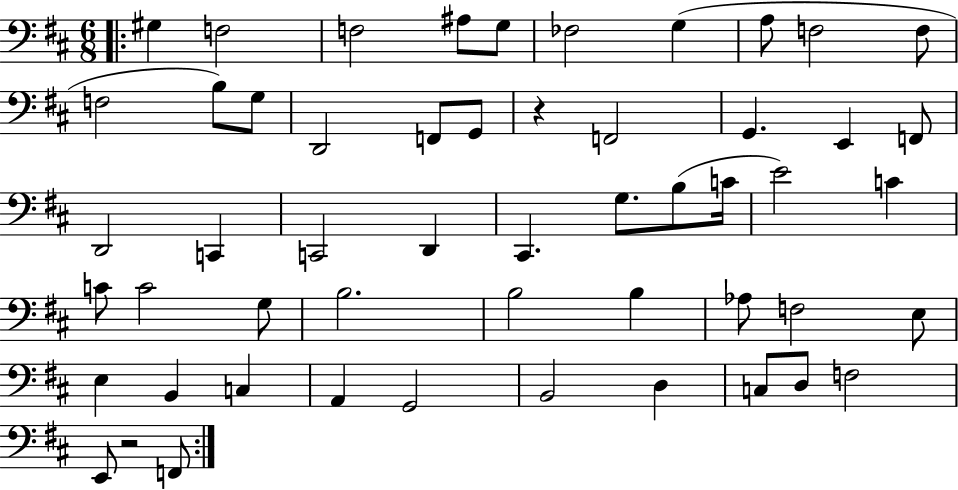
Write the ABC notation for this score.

X:1
T:
M:6/8
L:1/8
K:D clef=bass
|: ^G,2 =F,4 | =F,4 ^A, G, | _F,4 (G,2 | A, =F,4 =F, |
=F,4 B,) G, | D,,4 =F,, G,, | z2 =F,,4 | G,,3 E,,2 =F,, |
D,,4 =C,,2 | =C,,4 D,,2 | C,,3 G,3/2 (B, =C/2 | E4) =C2 |
=C =C4 G, | B,6 | B,4 B,2 | _A, =F,4 E, |
E,2 B,,2 =C,2 | A,,2 G,,4 | B,,4 D,2 | =C, D, =F,4 |
E,, z4 =F,, :|